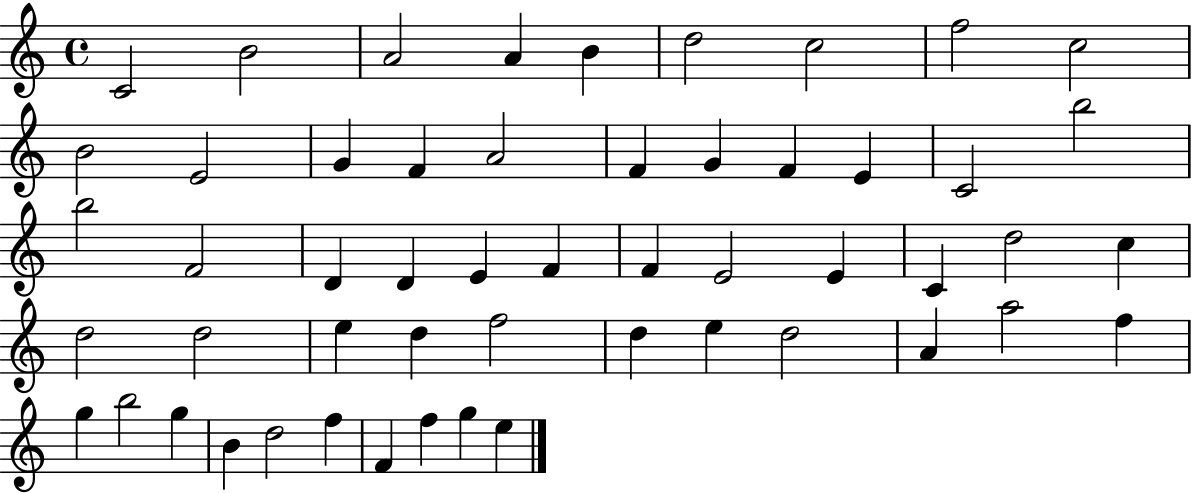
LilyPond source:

{
  \clef treble
  \time 4/4
  \defaultTimeSignature
  \key c \major
  c'2 b'2 | a'2 a'4 b'4 | d''2 c''2 | f''2 c''2 | \break b'2 e'2 | g'4 f'4 a'2 | f'4 g'4 f'4 e'4 | c'2 b''2 | \break b''2 f'2 | d'4 d'4 e'4 f'4 | f'4 e'2 e'4 | c'4 d''2 c''4 | \break d''2 d''2 | e''4 d''4 f''2 | d''4 e''4 d''2 | a'4 a''2 f''4 | \break g''4 b''2 g''4 | b'4 d''2 f''4 | f'4 f''4 g''4 e''4 | \bar "|."
}